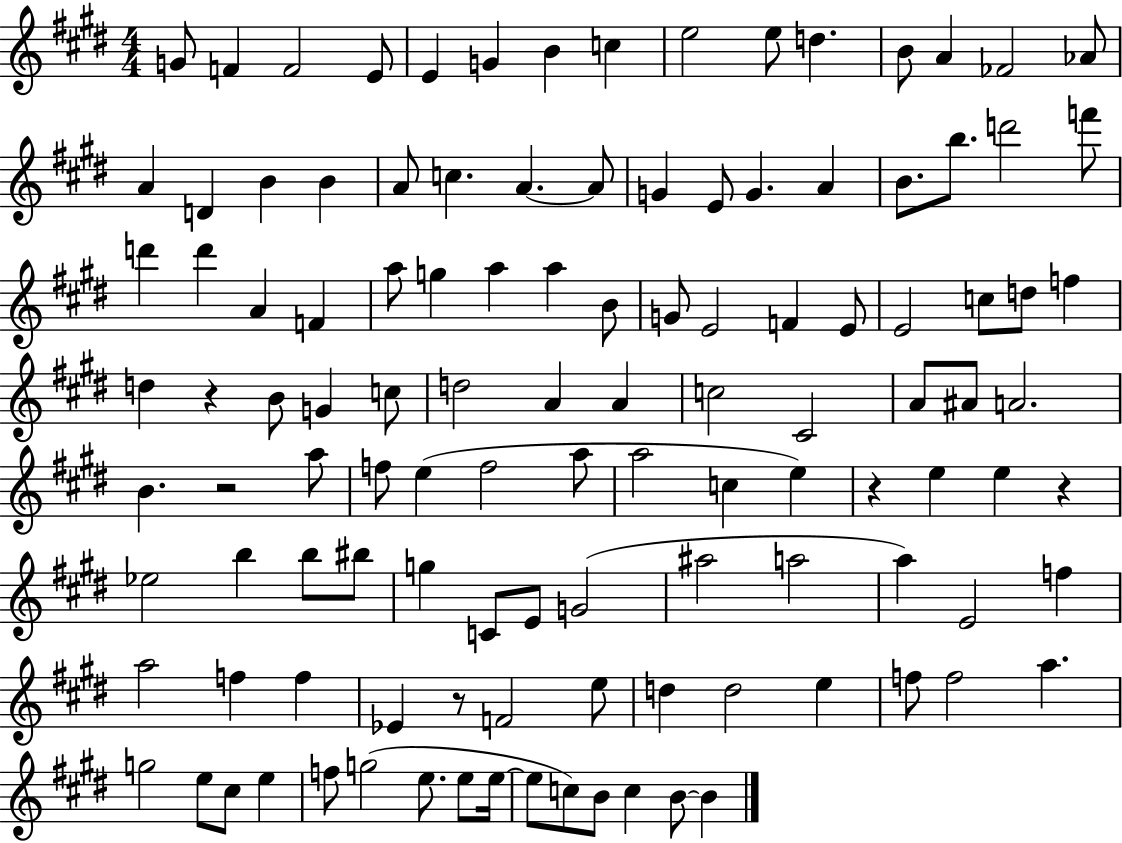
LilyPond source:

{
  \clef treble
  \numericTimeSignature
  \time 4/4
  \key e \major
  g'8 f'4 f'2 e'8 | e'4 g'4 b'4 c''4 | e''2 e''8 d''4. | b'8 a'4 fes'2 aes'8 | \break a'4 d'4 b'4 b'4 | a'8 c''4. a'4.~ a'8 | g'4 e'8 g'4. a'4 | b'8. b''8. d'''2 f'''8 | \break d'''4 d'''4 a'4 f'4 | a''8 g''4 a''4 a''4 b'8 | g'8 e'2 f'4 e'8 | e'2 c''8 d''8 f''4 | \break d''4 r4 b'8 g'4 c''8 | d''2 a'4 a'4 | c''2 cis'2 | a'8 ais'8 a'2. | \break b'4. r2 a''8 | f''8 e''4( f''2 a''8 | a''2 c''4 e''4) | r4 e''4 e''4 r4 | \break ees''2 b''4 b''8 bis''8 | g''4 c'8 e'8 g'2( | ais''2 a''2 | a''4) e'2 f''4 | \break a''2 f''4 f''4 | ees'4 r8 f'2 e''8 | d''4 d''2 e''4 | f''8 f''2 a''4. | \break g''2 e''8 cis''8 e''4 | f''8 g''2( e''8. e''8 e''16~ | e''8 c''8) b'8 c''4 b'8~ b'4 | \bar "|."
}